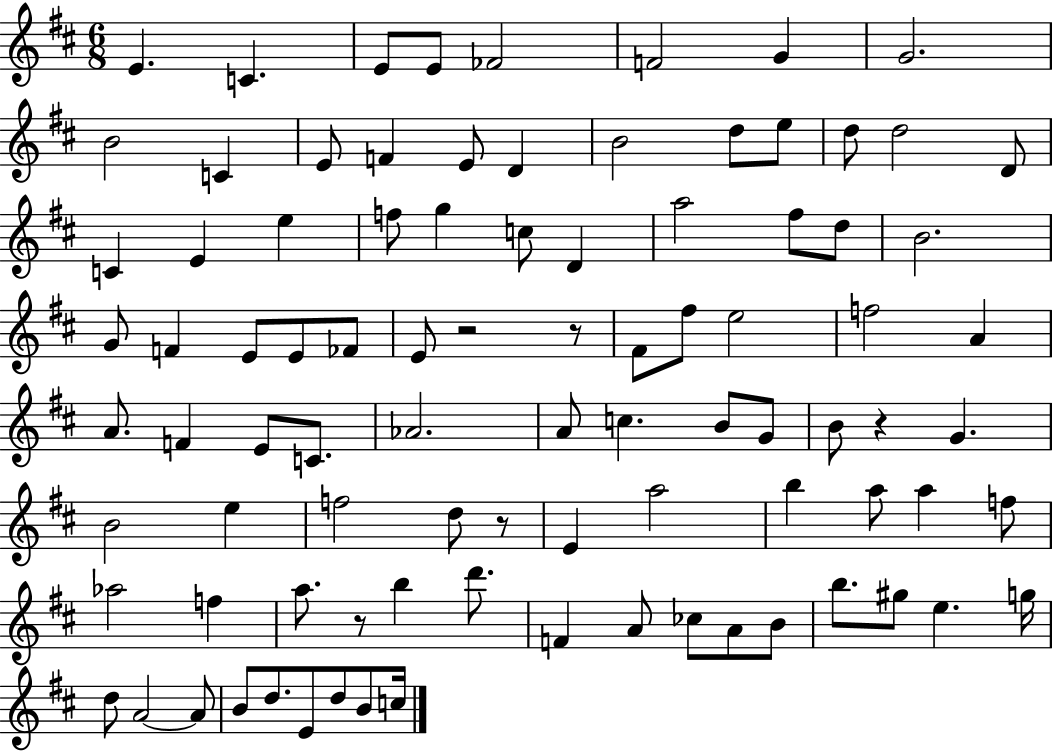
E4/q. C4/q. E4/e E4/e Fb4/h F4/h G4/q G4/h. B4/h C4/q E4/e F4/q E4/e D4/q B4/h D5/e E5/e D5/e D5/h D4/e C4/q E4/q E5/q F5/e G5/q C5/e D4/q A5/h F#5/e D5/e B4/h. G4/e F4/q E4/e E4/e Fb4/e E4/e R/h R/e F#4/e F#5/e E5/h F5/h A4/q A4/e. F4/q E4/e C4/e. Ab4/h. A4/e C5/q. B4/e G4/e B4/e R/q G4/q. B4/h E5/q F5/h D5/e R/e E4/q A5/h B5/q A5/e A5/q F5/e Ab5/h F5/q A5/e. R/e B5/q D6/e. F4/q A4/e Cb5/e A4/e B4/e B5/e. G#5/e E5/q. G5/s D5/e A4/h A4/e B4/e D5/e. E4/e D5/e B4/e C5/s